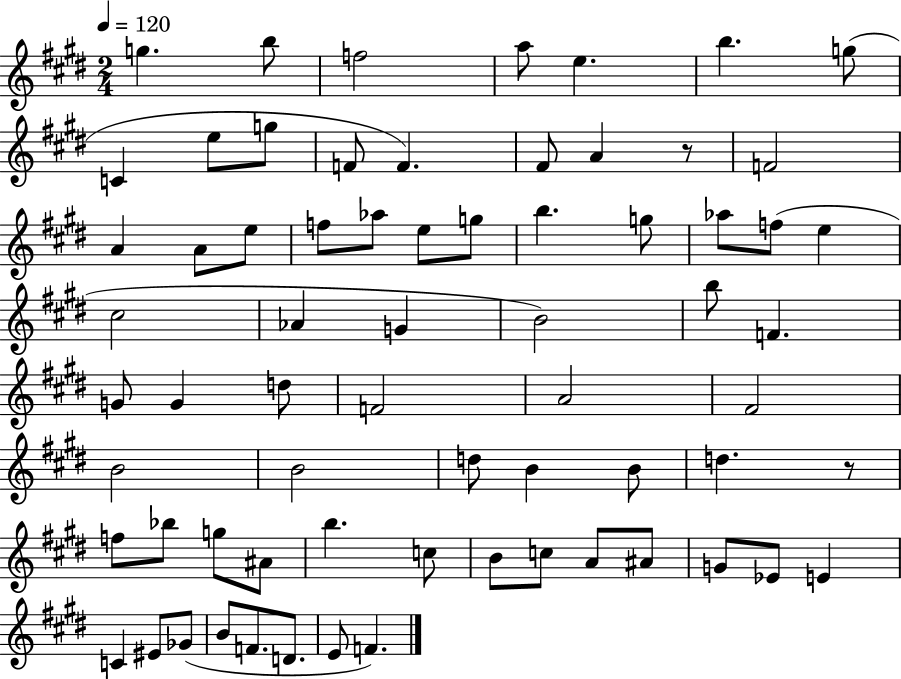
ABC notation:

X:1
T:
M:2/4
L:1/8
Q:1/4=120
K:E
=g3 b | =f4 | a e3 | b3 (=g |
=C2 e =g | =F =F3) | F A2 z | =F4 |
A2 A e | =f _a e =g | b3 =g | _a (=f e2 |
c4 | _A2 =G2 | B4) | b =F3 |
=G =G2 =d | =F4 | A4 | F4 |
B4 | B4 | =d B2 B | =d3 z |
=f _b =g ^A | b3 =c | B =c A ^A | =G _E =E2 |
=C2 ^E (_G | B =F3/2 =D3/2 | E =F3) |]